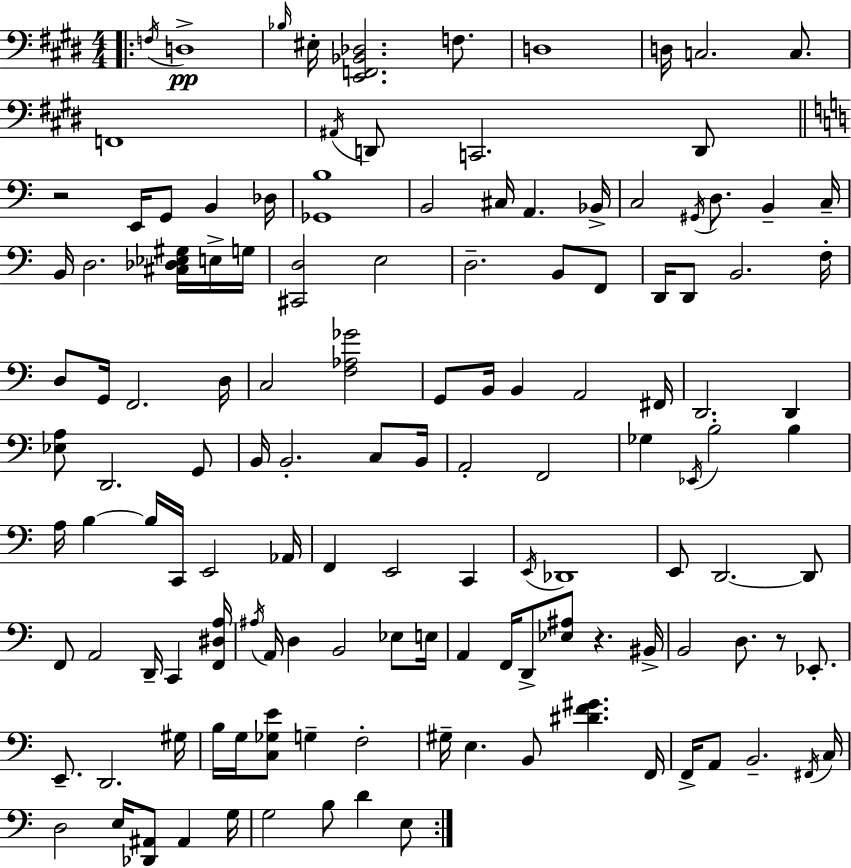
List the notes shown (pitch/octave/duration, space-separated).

{F3/s} D3/w {Bb3/s} E#3/s [E2,F2,Bb2,Db3]/h. F3/e. D3/w D3/s C3/h. C3/e. F2/w {A#2/s} D2/e C2/h. D2/e R/h E2/s G2/e B2/q Db3/s [Gb2,B3]/w B2/h C#3/s A2/q. Bb2/s C3/h {G#2/s} D3/e. B2/q C3/s B2/s D3/h. [C#3,Db3,Eb3,G#3]/s E3/s G3/s [C#2,D3]/h E3/h D3/h. B2/e F2/e D2/s D2/e B2/h. F3/s D3/e G2/s F2/h. D3/s C3/h [F3,Ab3,Gb4]/h G2/e B2/s B2/q A2/h F#2/s D2/h. D2/q [Eb3,A3]/e D2/h. G2/e B2/s B2/h. C3/e B2/s A2/h F2/h Gb3/q {Eb2/s} B3/h B3/q A3/s B3/q B3/s C2/s E2/h Ab2/s F2/q E2/h C2/q {E2/s} Db2/w E2/e D2/h. D2/e F2/e A2/h D2/s C2/q [F2,D#3,A3]/s {A#3/s} A2/s D3/q B2/h Eb3/e E3/s A2/q F2/s D2/e [Eb3,A#3]/e R/q. B#2/s B2/h D3/e. R/e Eb2/e. E2/e. D2/h. G#3/s B3/s G3/s [C3,Gb3,E4]/e G3/q F3/h G#3/s E3/q. B2/e [D#4,F4,G#4]/q. F2/s F2/s A2/e B2/h. {F#2/s} C3/s D3/h E3/s [Db2,A#2]/e A#2/q G3/s G3/h B3/e D4/q E3/e